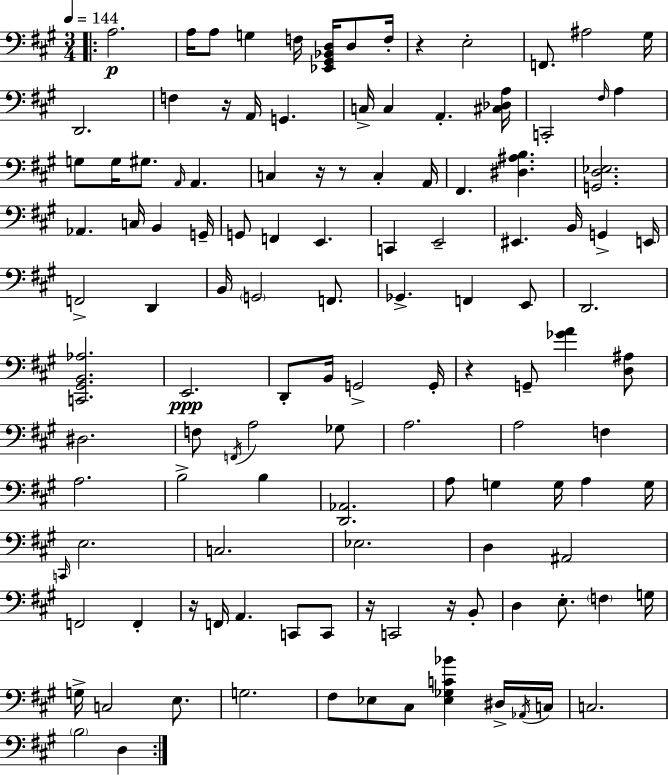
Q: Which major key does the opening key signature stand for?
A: A major